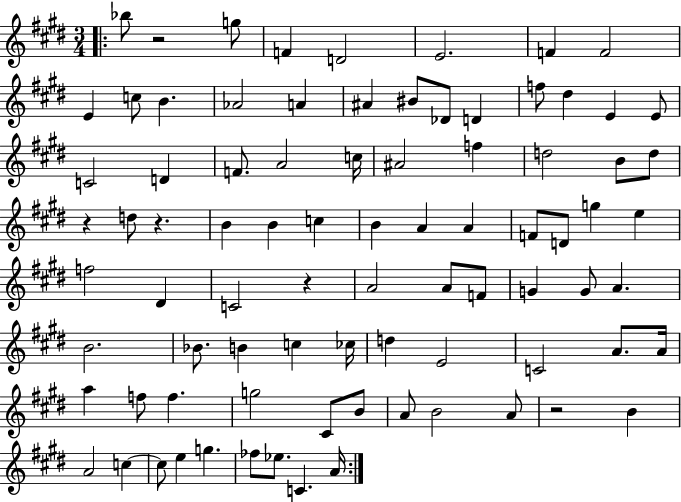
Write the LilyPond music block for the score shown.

{
  \clef treble
  \numericTimeSignature
  \time 3/4
  \key e \major
  \repeat volta 2 { \bar ".|:" bes''8 r2 g''8 | f'4 d'2 | e'2. | f'4 f'2 | \break e'4 c''8 b'4. | aes'2 a'4 | ais'4 bis'8 des'8 d'4 | f''8 dis''4 e'4 e'8 | \break c'2 d'4 | f'8. a'2 c''16 | ais'2 f''4 | d''2 b'8 d''8 | \break r4 d''8 r4. | b'4 b'4 c''4 | b'4 a'4 a'4 | f'8 d'8 g''4 e''4 | \break f''2 dis'4 | c'2 r4 | a'2 a'8 f'8 | g'4 g'8 a'4. | \break b'2. | bes'8. b'4 c''4 ces''16 | d''4 e'2 | c'2 a'8. a'16 | \break a''4 f''8 f''4. | g''2 cis'8 b'8 | a'8 b'2 a'8 | r2 b'4 | \break a'2 c''4~ | c''8 e''4 g''4. | fes''8 ees''8. c'4. a'16 | }
}